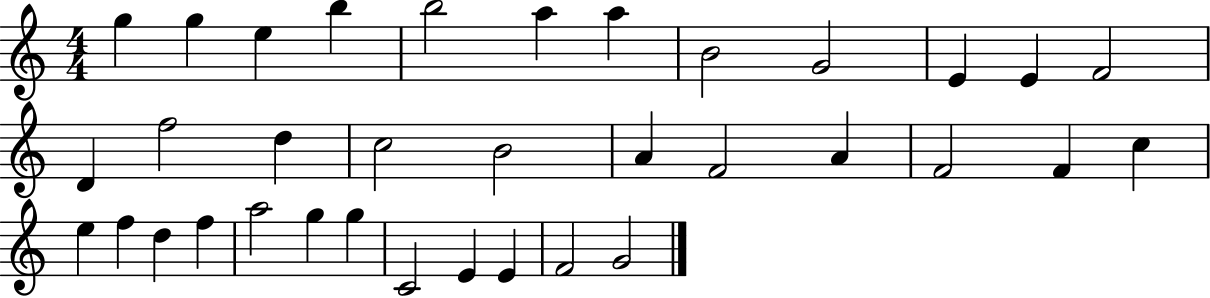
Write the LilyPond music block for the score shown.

{
  \clef treble
  \numericTimeSignature
  \time 4/4
  \key c \major
  g''4 g''4 e''4 b''4 | b''2 a''4 a''4 | b'2 g'2 | e'4 e'4 f'2 | \break d'4 f''2 d''4 | c''2 b'2 | a'4 f'2 a'4 | f'2 f'4 c''4 | \break e''4 f''4 d''4 f''4 | a''2 g''4 g''4 | c'2 e'4 e'4 | f'2 g'2 | \break \bar "|."
}